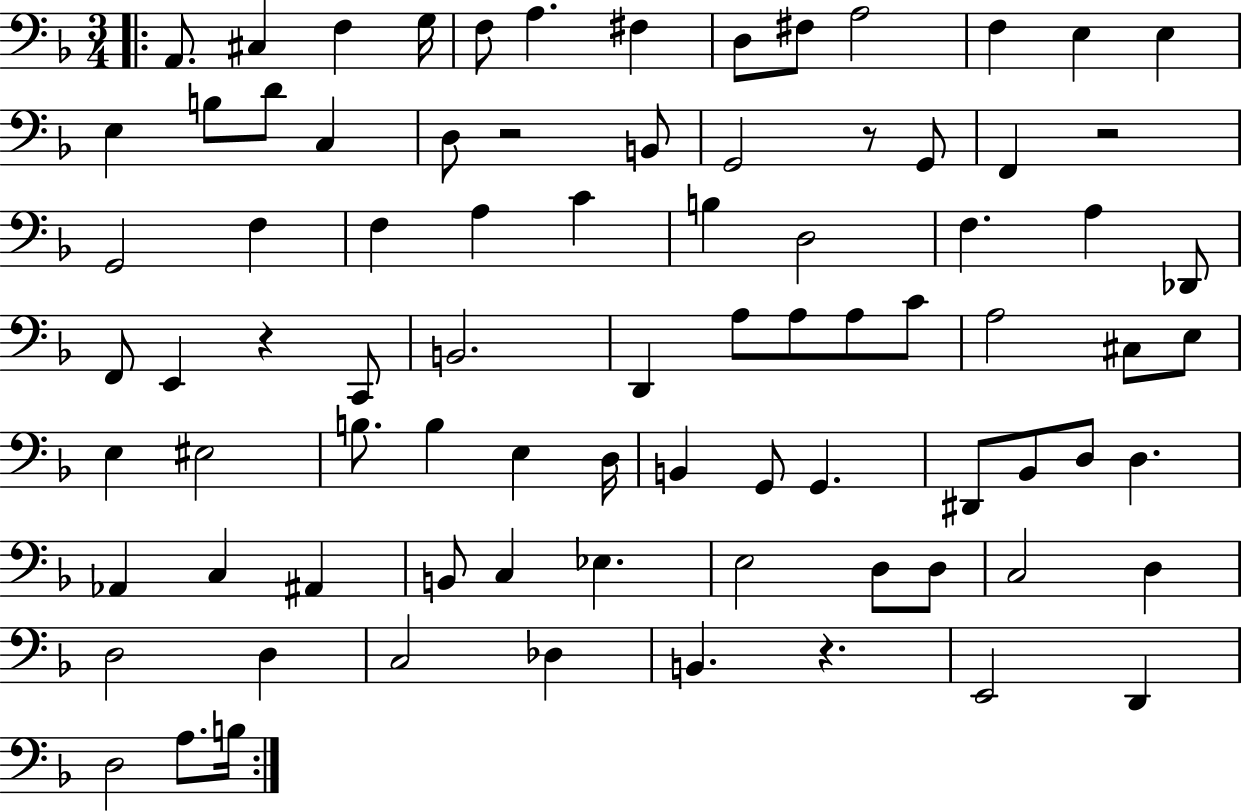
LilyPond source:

{
  \clef bass
  \numericTimeSignature
  \time 3/4
  \key f \major
  \repeat volta 2 { \bar ".|:" a,8. cis4 f4 g16 | f8 a4. fis4 | d8 fis8 a2 | f4 e4 e4 | \break e4 b8 d'8 c4 | d8 r2 b,8 | g,2 r8 g,8 | f,4 r2 | \break g,2 f4 | f4 a4 c'4 | b4 d2 | f4. a4 des,8 | \break f,8 e,4 r4 c,8 | b,2. | d,4 a8 a8 a8 c'8 | a2 cis8 e8 | \break e4 eis2 | b8. b4 e4 d16 | b,4 g,8 g,4. | dis,8 bes,8 d8 d4. | \break aes,4 c4 ais,4 | b,8 c4 ees4. | e2 d8 d8 | c2 d4 | \break d2 d4 | c2 des4 | b,4. r4. | e,2 d,4 | \break d2 a8. b16 | }
}